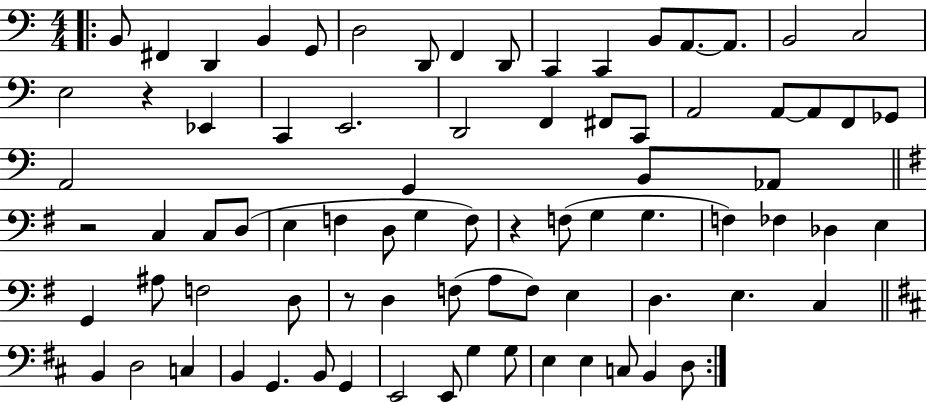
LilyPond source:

{
  \clef bass
  \numericTimeSignature
  \time 4/4
  \key c \major
  \repeat volta 2 { \bar ".|:" b,8 fis,4 d,4 b,4 g,8 | d2 d,8 f,4 d,8 | c,4 c,4 b,8 a,8.~ a,8. | b,2 c2 | \break e2 r4 ees,4 | c,4 e,2. | d,2 f,4 fis,8 c,8 | a,2 a,8~ a,8 f,8 ges,8 | \break a,2 g,4 b,8 aes,8 | \bar "||" \break \key e \minor r2 c4 c8 d8( | e4 f4 d8 g4 f8) | r4 f8( g4 g4. | f4) fes4 des4 e4 | \break g,4 ais8 f2 d8 | r8 d4 f8( a8 f8) e4 | d4. e4. c4 | \bar "||" \break \key d \major b,4 d2 c4 | b,4 g,4. b,8 g,4 | e,2 e,8 g4 g8 | e4 e4 c8 b,4 d8 | \break }
}